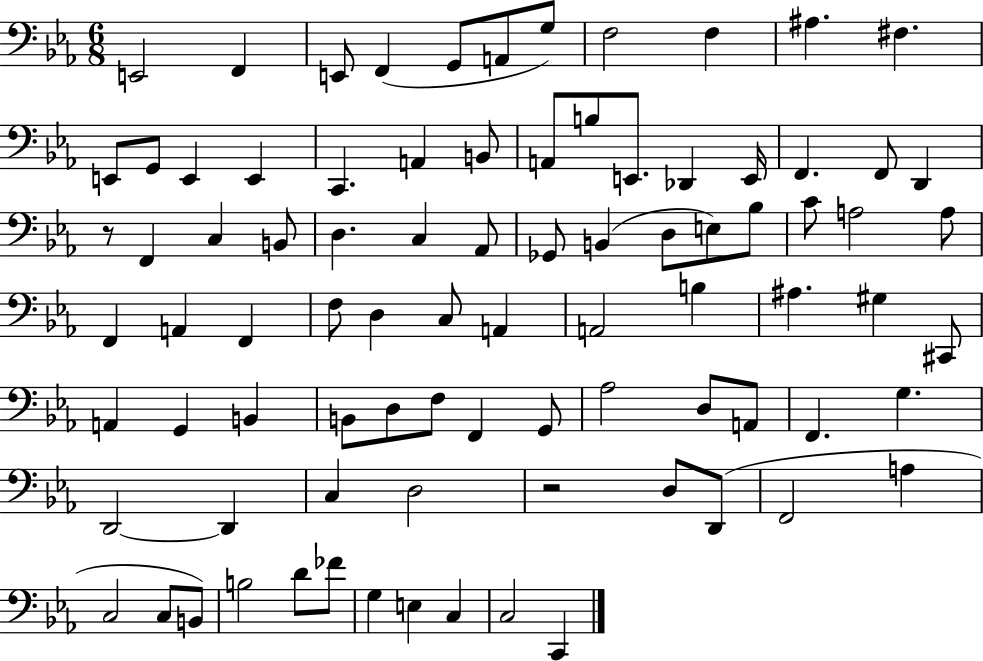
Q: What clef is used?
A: bass